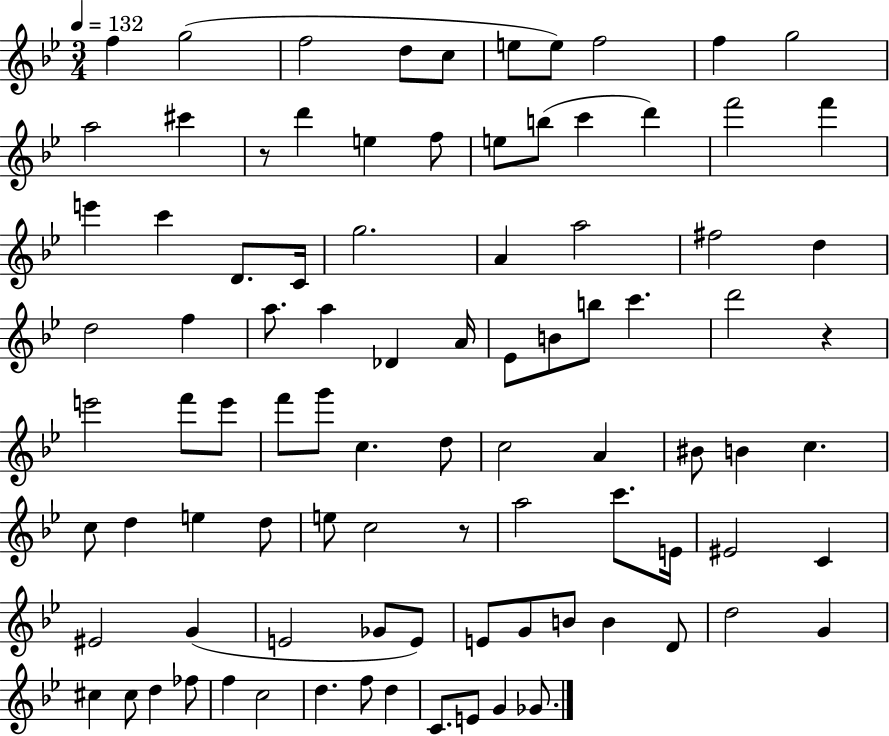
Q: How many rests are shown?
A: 3